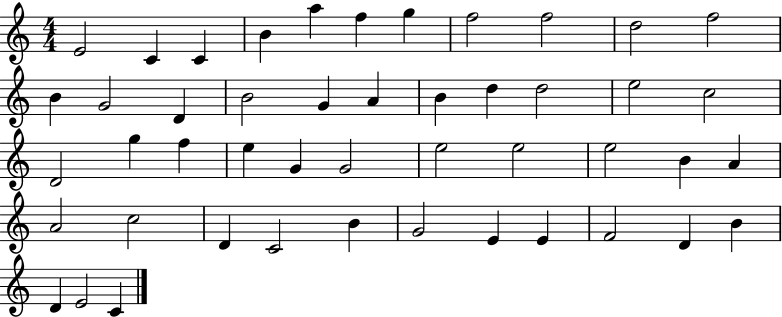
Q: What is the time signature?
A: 4/4